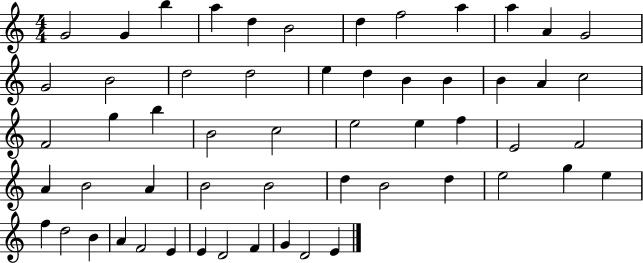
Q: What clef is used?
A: treble